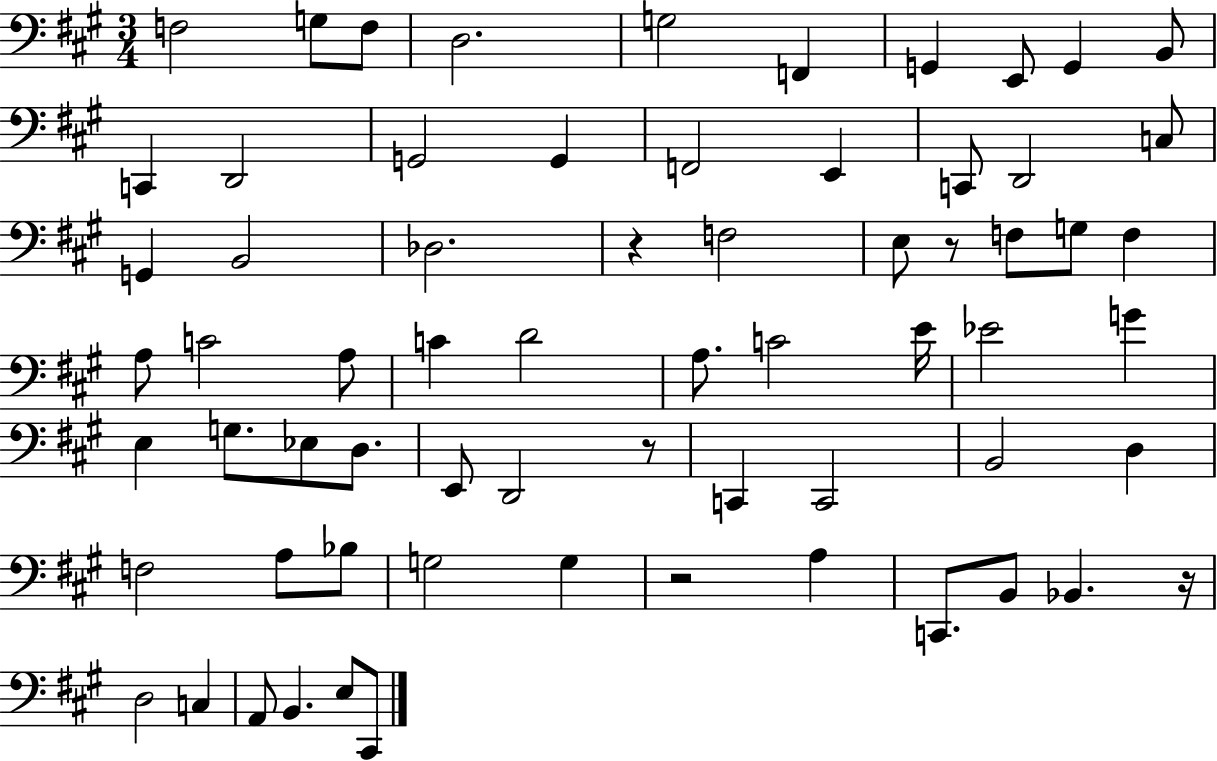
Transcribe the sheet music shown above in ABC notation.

X:1
T:
M:3/4
L:1/8
K:A clef=bass
=F,4 =G, =F, | D,6 | =G,4 =F,,2 | =G,,2 E,, =G,,2 B,, |
=C,,2 D,,4 | =G,,4 =G,,2 | =F,,4 E,,2 | =C,, D,,4 =C, |
=G,,2 B,,4 | _D,6 | z2 =F,4 | E, z =F, =G, =F,2 |
A, =C4 A, | =C2 D4 | A,3/2 =C4 E/2 | _E4 =G2 |
E,2 =G,3/2 _E, D,3/2 | E,, D,,4 z | =C,,2 =C,,4 | B,,4 D,2 |
=F,4 A, _B, | =G,4 =G,2 | z4 A,2 | =C,,3/2 B,, _B,,3 z/2 |
D,4 =C,2 | A,, B,,3 E, C,, |]